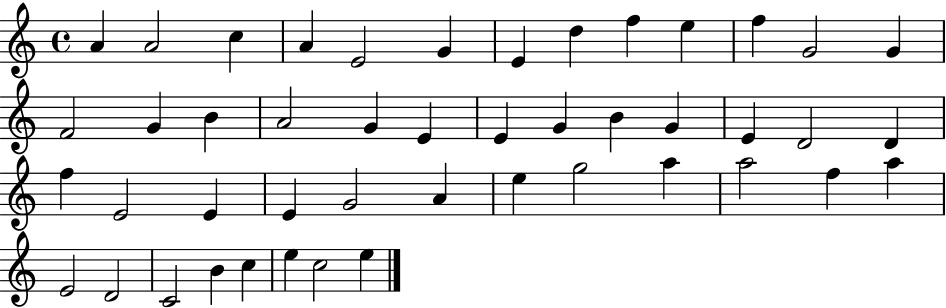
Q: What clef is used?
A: treble